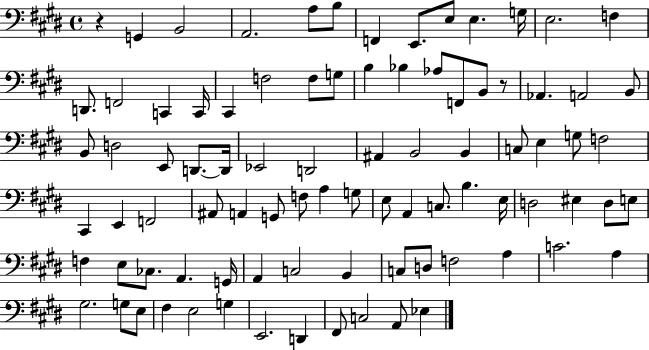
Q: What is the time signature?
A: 4/4